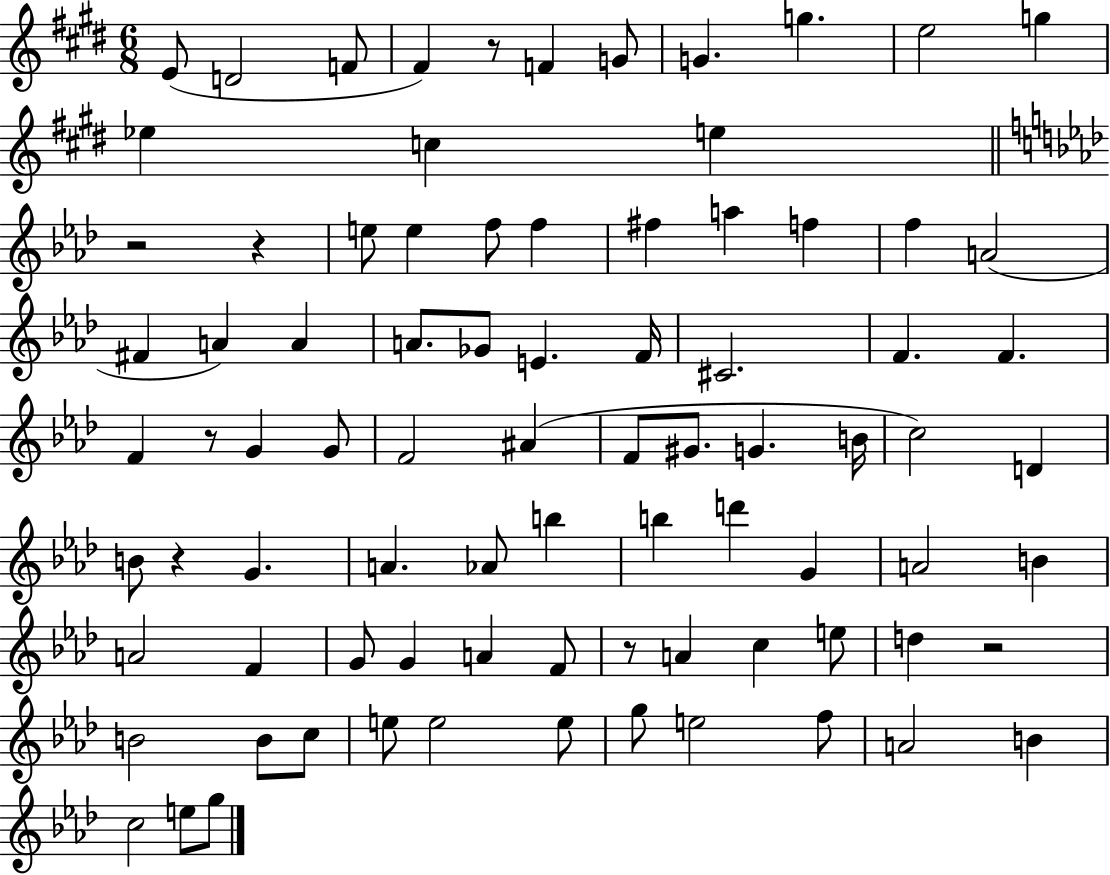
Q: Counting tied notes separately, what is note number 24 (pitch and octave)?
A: A4